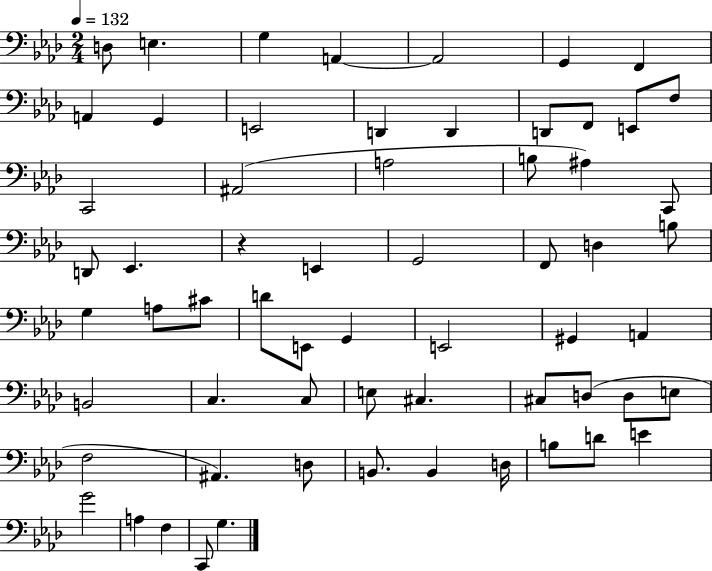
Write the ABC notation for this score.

X:1
T:
M:2/4
L:1/8
Q:1/4=132
K:Ab clef=bass
=D, =E,3 | G,2 =A,,2- | =A,,4 | G,,2 F,,2 |
=A,,2 G,,2 | =E,,4 | =D,,2 =D,,2 | =D,, F,, =E,, F, |
C,,4 | (^A,,4 | =A,4 | =B, ^A,2) C,, |
=D,, E,,3 | z2 =E,,2 | G,,4 | F,, =D,2 =B, |
G,2 =A, ^C | =D =E,, G,,2 | =E,,4 | ^G,,2 =A,,2 |
=B,,4 | C,3 C, | =E, ^C,3 | ^C, (=D, =D, =E, |
F,4 | ^A,,3) =D, | =B,,3/2 =B,,2 =D,/2 | =B, =D =E2 |
G4 | =A,2 F,2 | C,, G,3 |]